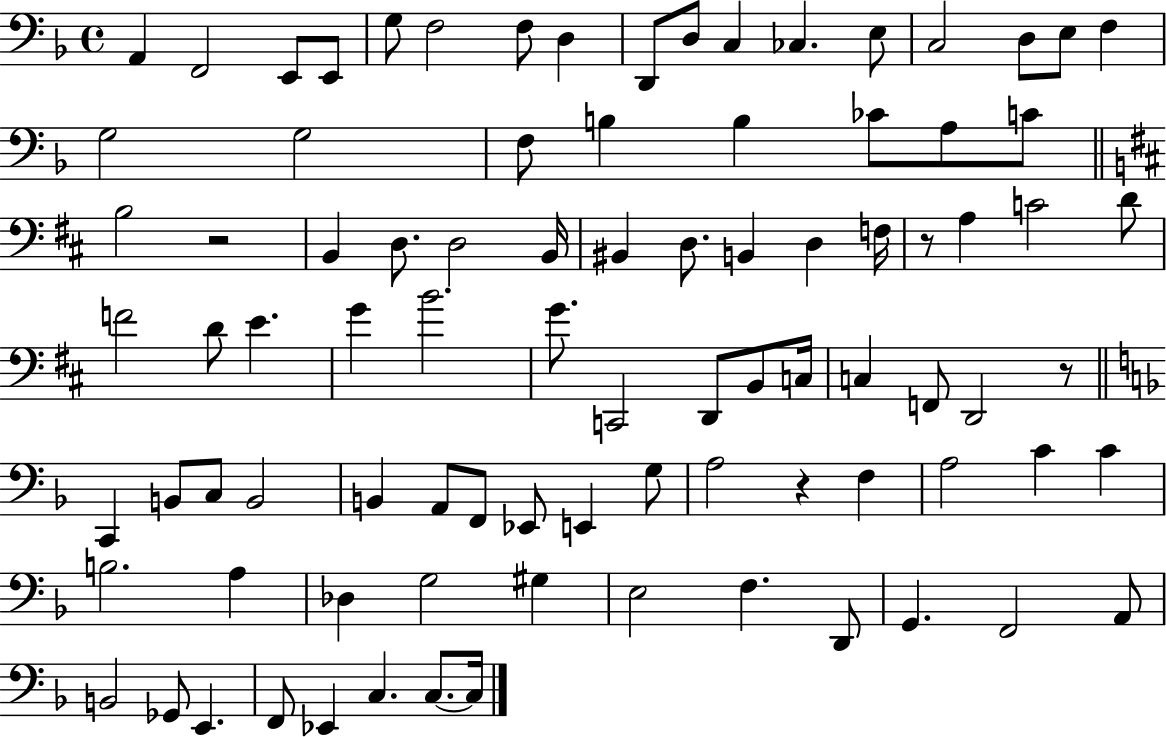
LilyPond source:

{
  \clef bass
  \time 4/4
  \defaultTimeSignature
  \key f \major
  a,4 f,2 e,8 e,8 | g8 f2 f8 d4 | d,8 d8 c4 ces4. e8 | c2 d8 e8 f4 | \break g2 g2 | f8 b4 b4 ces'8 a8 c'8 | \bar "||" \break \key d \major b2 r2 | b,4 d8. d2 b,16 | bis,4 d8. b,4 d4 f16 | r8 a4 c'2 d'8 | \break f'2 d'8 e'4. | g'4 b'2. | g'8. c,2 d,8 b,8 c16 | c4 f,8 d,2 r8 | \break \bar "||" \break \key d \minor c,4 b,8 c8 b,2 | b,4 a,8 f,8 ees,8 e,4 g8 | a2 r4 f4 | a2 c'4 c'4 | \break b2. a4 | des4 g2 gis4 | e2 f4. d,8 | g,4. f,2 a,8 | \break b,2 ges,8 e,4. | f,8 ees,4 c4. c8.~ c16 | \bar "|."
}